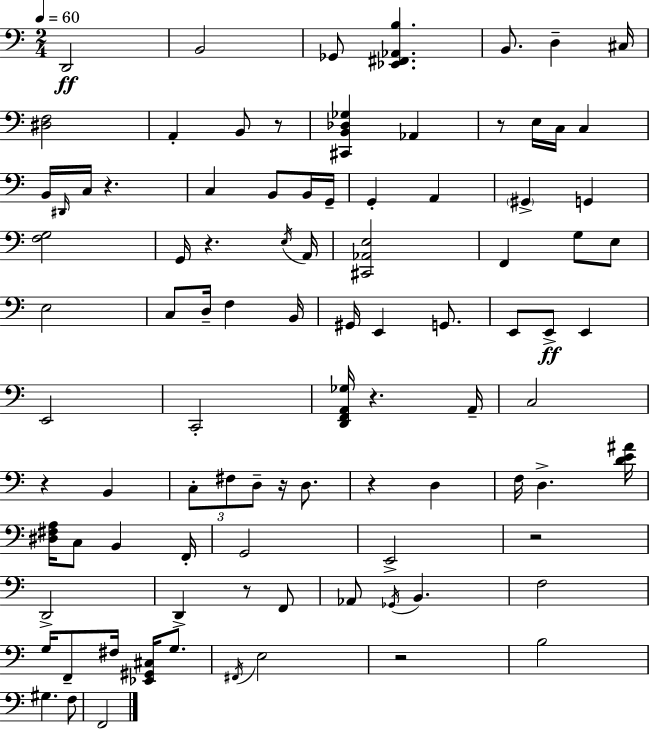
D2/h B2/h Gb2/e [Eb2,F#2,Ab2,B3]/q. B2/e. D3/q C#3/s [D#3,F3]/h A2/q B2/e R/e [C#2,B2,Db3,Gb3]/q Ab2/q R/e E3/s C3/s C3/q B2/s {D#2/s} C3/s R/q. C3/q B2/e B2/s G2/s G2/q A2/q G#2/q G2/q [F3,G3]/h G2/s R/q. {E3/s} A2/s [C#2,Ab2,E3]/h F2/q G3/e E3/e E3/h C3/e D3/s F3/q B2/s G#2/s E2/q G2/e. E2/e E2/e E2/q E2/h C2/h [D2,F2,A2,Gb3]/s R/q. A2/s C3/h R/q B2/q 3(C3/e F#3/e D3/e) R/s D3/e. R/q D3/q F3/s D3/q. [D4,E4,A#4]/s [D#3,F#3,A3]/s C3/e B2/q F2/s G2/h E2/h R/h D2/h D2/q R/e F2/e Ab2/e {Gb2/s} B2/q. F3/h G3/s F2/e F#3/s [Eb2,G#2,C#3]/s G3/e. {F#2/s} E3/h R/h B3/h G#3/q. F3/e F2/h